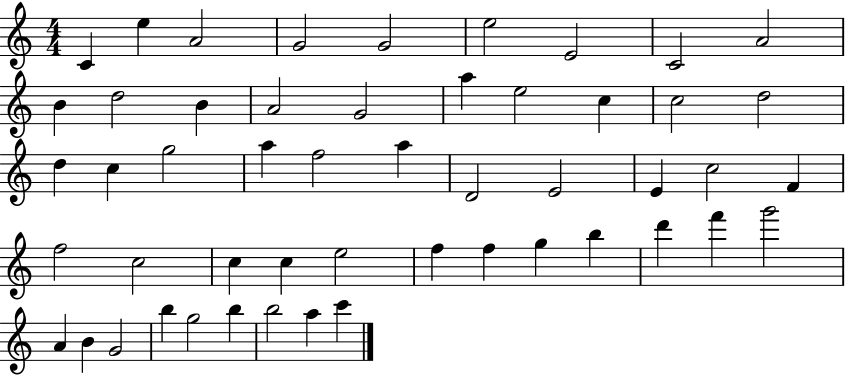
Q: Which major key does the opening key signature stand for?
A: C major